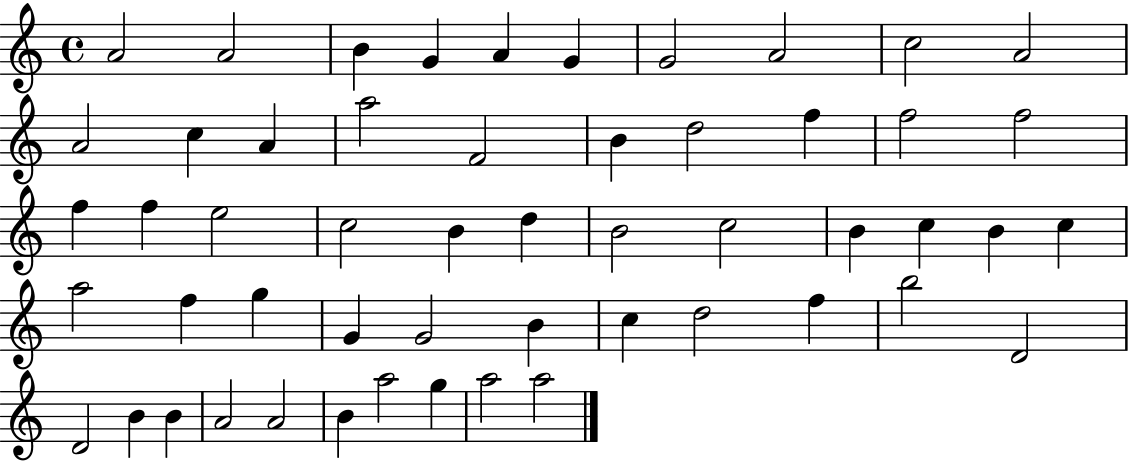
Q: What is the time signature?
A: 4/4